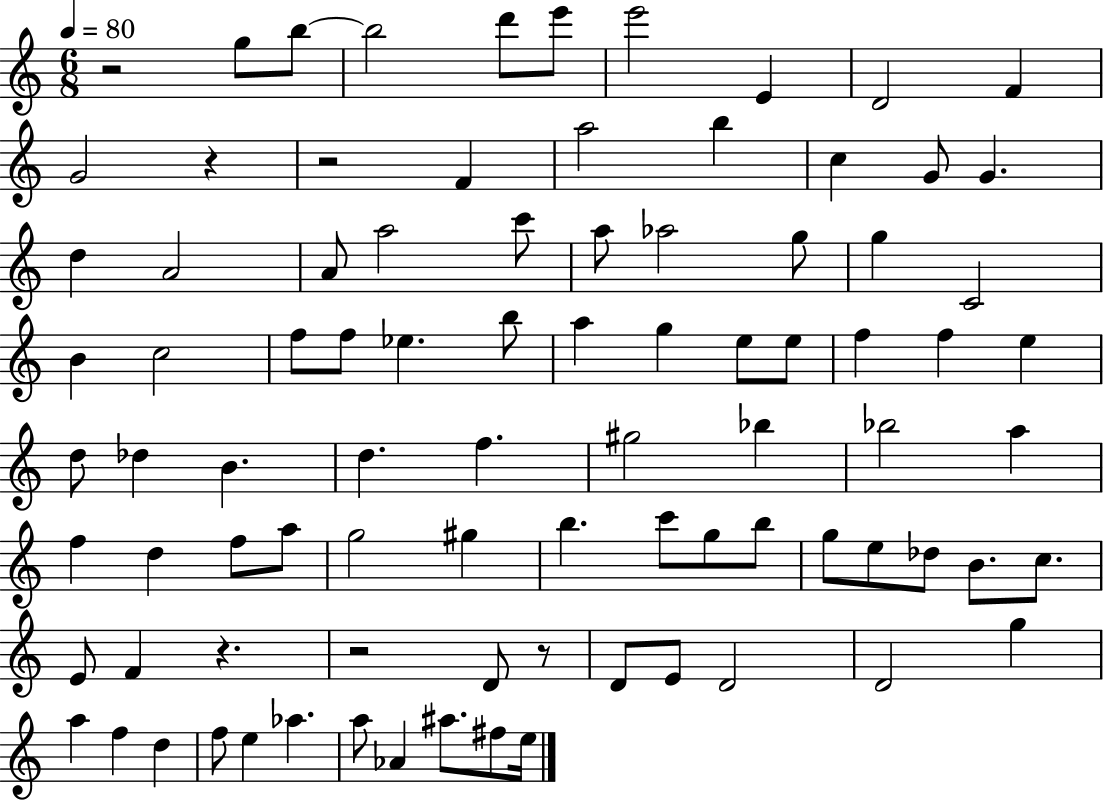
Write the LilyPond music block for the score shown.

{
  \clef treble
  \numericTimeSignature
  \time 6/8
  \key c \major
  \tempo 4 = 80
  r2 g''8 b''8~ | b''2 d'''8 e'''8 | e'''2 e'4 | d'2 f'4 | \break g'2 r4 | r2 f'4 | a''2 b''4 | c''4 g'8 g'4. | \break d''4 a'2 | a'8 a''2 c'''8 | a''8 aes''2 g''8 | g''4 c'2 | \break b'4 c''2 | f''8 f''8 ees''4. b''8 | a''4 g''4 e''8 e''8 | f''4 f''4 e''4 | \break d''8 des''4 b'4. | d''4. f''4. | gis''2 bes''4 | bes''2 a''4 | \break f''4 d''4 f''8 a''8 | g''2 gis''4 | b''4. c'''8 g''8 b''8 | g''8 e''8 des''8 b'8. c''8. | \break e'8 f'4 r4. | r2 d'8 r8 | d'8 e'8 d'2 | d'2 g''4 | \break a''4 f''4 d''4 | f''8 e''4 aes''4. | a''8 aes'4 ais''8. fis''8 e''16 | \bar "|."
}